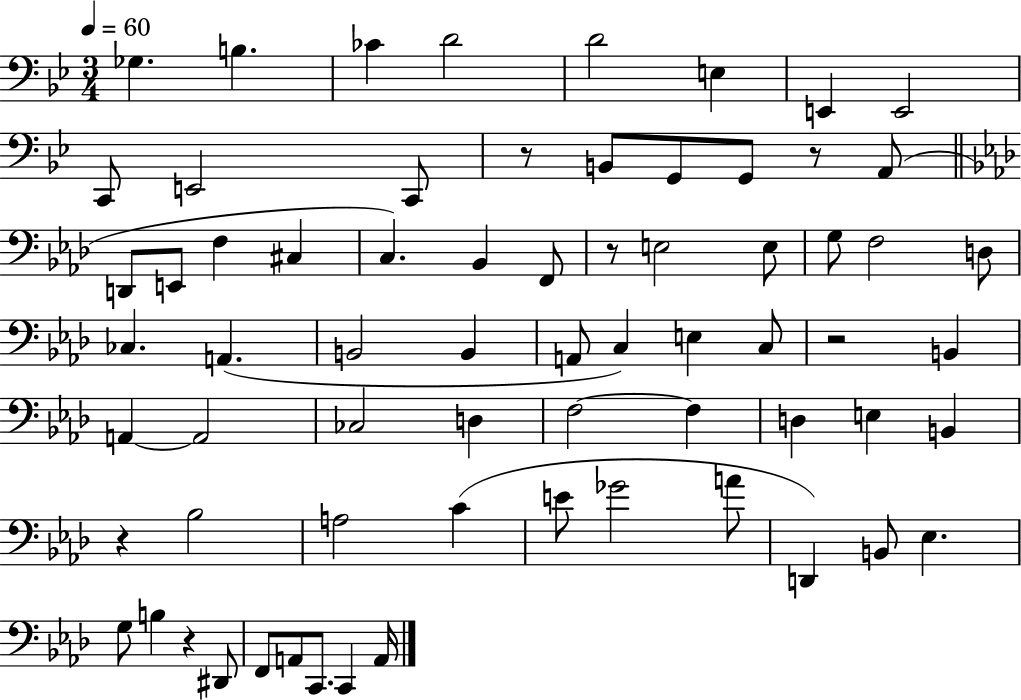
{
  \clef bass
  \numericTimeSignature
  \time 3/4
  \key bes \major
  \tempo 4 = 60
  ges4. b4. | ces'4 d'2 | d'2 e4 | e,4 e,2 | \break c,8 e,2 c,8 | r8 b,8 g,8 g,8 r8 a,8( | \bar "||" \break \key aes \major d,8 e,8 f4 cis4 | c4.) bes,4 f,8 | r8 e2 e8 | g8 f2 d8 | \break ces4. a,4.( | b,2 b,4 | a,8 c4) e4 c8 | r2 b,4 | \break a,4~ a,2 | ces2 d4 | f2~ f4 | d4 e4 b,4 | \break r4 bes2 | a2 c'4( | e'8 ges'2 a'8 | d,4) b,8 ees4. | \break g8 b4 r4 dis,8 | f,8 a,8 c,8. c,4 a,16 | \bar "|."
}